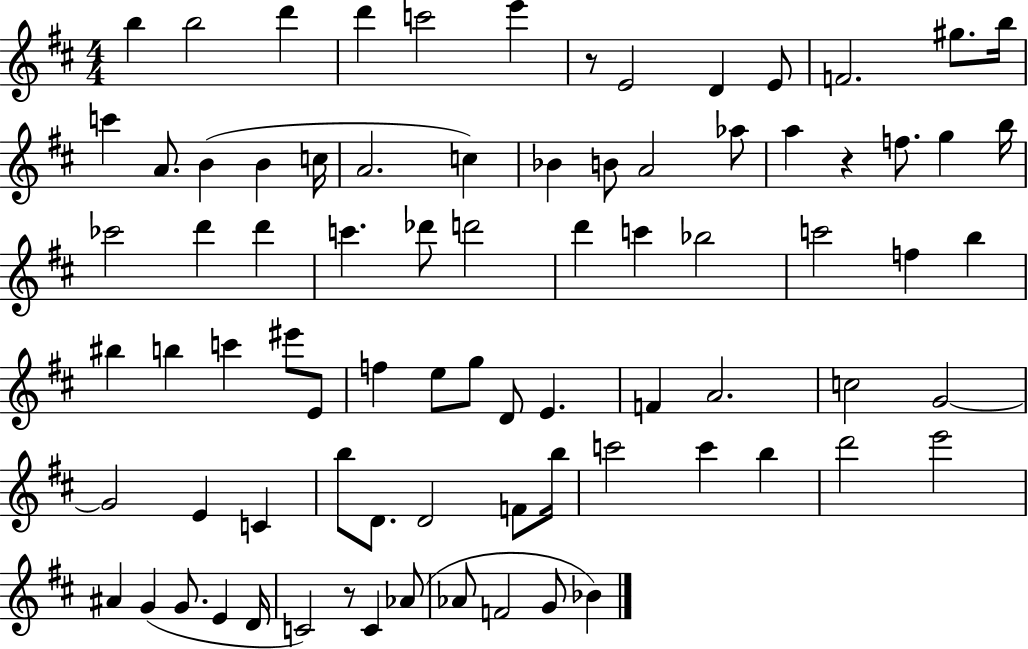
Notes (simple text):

B5/q B5/h D6/q D6/q C6/h E6/q R/e E4/h D4/q E4/e F4/h. G#5/e. B5/s C6/q A4/e. B4/q B4/q C5/s A4/h. C5/q Bb4/q B4/e A4/h Ab5/e A5/q R/q F5/e. G5/q B5/s Cb6/h D6/q D6/q C6/q. Db6/e D6/h D6/q C6/q Bb5/h C6/h F5/q B5/q B#5/q B5/q C6/q E#6/e E4/e F5/q E5/e G5/e D4/e E4/q. F4/q A4/h. C5/h G4/h G4/h E4/q C4/q B5/e D4/e. D4/h F4/e B5/s C6/h C6/q B5/q D6/h E6/h A#4/q G4/q G4/e. E4/q D4/s C4/h R/e C4/q Ab4/e Ab4/e F4/h G4/e Bb4/q